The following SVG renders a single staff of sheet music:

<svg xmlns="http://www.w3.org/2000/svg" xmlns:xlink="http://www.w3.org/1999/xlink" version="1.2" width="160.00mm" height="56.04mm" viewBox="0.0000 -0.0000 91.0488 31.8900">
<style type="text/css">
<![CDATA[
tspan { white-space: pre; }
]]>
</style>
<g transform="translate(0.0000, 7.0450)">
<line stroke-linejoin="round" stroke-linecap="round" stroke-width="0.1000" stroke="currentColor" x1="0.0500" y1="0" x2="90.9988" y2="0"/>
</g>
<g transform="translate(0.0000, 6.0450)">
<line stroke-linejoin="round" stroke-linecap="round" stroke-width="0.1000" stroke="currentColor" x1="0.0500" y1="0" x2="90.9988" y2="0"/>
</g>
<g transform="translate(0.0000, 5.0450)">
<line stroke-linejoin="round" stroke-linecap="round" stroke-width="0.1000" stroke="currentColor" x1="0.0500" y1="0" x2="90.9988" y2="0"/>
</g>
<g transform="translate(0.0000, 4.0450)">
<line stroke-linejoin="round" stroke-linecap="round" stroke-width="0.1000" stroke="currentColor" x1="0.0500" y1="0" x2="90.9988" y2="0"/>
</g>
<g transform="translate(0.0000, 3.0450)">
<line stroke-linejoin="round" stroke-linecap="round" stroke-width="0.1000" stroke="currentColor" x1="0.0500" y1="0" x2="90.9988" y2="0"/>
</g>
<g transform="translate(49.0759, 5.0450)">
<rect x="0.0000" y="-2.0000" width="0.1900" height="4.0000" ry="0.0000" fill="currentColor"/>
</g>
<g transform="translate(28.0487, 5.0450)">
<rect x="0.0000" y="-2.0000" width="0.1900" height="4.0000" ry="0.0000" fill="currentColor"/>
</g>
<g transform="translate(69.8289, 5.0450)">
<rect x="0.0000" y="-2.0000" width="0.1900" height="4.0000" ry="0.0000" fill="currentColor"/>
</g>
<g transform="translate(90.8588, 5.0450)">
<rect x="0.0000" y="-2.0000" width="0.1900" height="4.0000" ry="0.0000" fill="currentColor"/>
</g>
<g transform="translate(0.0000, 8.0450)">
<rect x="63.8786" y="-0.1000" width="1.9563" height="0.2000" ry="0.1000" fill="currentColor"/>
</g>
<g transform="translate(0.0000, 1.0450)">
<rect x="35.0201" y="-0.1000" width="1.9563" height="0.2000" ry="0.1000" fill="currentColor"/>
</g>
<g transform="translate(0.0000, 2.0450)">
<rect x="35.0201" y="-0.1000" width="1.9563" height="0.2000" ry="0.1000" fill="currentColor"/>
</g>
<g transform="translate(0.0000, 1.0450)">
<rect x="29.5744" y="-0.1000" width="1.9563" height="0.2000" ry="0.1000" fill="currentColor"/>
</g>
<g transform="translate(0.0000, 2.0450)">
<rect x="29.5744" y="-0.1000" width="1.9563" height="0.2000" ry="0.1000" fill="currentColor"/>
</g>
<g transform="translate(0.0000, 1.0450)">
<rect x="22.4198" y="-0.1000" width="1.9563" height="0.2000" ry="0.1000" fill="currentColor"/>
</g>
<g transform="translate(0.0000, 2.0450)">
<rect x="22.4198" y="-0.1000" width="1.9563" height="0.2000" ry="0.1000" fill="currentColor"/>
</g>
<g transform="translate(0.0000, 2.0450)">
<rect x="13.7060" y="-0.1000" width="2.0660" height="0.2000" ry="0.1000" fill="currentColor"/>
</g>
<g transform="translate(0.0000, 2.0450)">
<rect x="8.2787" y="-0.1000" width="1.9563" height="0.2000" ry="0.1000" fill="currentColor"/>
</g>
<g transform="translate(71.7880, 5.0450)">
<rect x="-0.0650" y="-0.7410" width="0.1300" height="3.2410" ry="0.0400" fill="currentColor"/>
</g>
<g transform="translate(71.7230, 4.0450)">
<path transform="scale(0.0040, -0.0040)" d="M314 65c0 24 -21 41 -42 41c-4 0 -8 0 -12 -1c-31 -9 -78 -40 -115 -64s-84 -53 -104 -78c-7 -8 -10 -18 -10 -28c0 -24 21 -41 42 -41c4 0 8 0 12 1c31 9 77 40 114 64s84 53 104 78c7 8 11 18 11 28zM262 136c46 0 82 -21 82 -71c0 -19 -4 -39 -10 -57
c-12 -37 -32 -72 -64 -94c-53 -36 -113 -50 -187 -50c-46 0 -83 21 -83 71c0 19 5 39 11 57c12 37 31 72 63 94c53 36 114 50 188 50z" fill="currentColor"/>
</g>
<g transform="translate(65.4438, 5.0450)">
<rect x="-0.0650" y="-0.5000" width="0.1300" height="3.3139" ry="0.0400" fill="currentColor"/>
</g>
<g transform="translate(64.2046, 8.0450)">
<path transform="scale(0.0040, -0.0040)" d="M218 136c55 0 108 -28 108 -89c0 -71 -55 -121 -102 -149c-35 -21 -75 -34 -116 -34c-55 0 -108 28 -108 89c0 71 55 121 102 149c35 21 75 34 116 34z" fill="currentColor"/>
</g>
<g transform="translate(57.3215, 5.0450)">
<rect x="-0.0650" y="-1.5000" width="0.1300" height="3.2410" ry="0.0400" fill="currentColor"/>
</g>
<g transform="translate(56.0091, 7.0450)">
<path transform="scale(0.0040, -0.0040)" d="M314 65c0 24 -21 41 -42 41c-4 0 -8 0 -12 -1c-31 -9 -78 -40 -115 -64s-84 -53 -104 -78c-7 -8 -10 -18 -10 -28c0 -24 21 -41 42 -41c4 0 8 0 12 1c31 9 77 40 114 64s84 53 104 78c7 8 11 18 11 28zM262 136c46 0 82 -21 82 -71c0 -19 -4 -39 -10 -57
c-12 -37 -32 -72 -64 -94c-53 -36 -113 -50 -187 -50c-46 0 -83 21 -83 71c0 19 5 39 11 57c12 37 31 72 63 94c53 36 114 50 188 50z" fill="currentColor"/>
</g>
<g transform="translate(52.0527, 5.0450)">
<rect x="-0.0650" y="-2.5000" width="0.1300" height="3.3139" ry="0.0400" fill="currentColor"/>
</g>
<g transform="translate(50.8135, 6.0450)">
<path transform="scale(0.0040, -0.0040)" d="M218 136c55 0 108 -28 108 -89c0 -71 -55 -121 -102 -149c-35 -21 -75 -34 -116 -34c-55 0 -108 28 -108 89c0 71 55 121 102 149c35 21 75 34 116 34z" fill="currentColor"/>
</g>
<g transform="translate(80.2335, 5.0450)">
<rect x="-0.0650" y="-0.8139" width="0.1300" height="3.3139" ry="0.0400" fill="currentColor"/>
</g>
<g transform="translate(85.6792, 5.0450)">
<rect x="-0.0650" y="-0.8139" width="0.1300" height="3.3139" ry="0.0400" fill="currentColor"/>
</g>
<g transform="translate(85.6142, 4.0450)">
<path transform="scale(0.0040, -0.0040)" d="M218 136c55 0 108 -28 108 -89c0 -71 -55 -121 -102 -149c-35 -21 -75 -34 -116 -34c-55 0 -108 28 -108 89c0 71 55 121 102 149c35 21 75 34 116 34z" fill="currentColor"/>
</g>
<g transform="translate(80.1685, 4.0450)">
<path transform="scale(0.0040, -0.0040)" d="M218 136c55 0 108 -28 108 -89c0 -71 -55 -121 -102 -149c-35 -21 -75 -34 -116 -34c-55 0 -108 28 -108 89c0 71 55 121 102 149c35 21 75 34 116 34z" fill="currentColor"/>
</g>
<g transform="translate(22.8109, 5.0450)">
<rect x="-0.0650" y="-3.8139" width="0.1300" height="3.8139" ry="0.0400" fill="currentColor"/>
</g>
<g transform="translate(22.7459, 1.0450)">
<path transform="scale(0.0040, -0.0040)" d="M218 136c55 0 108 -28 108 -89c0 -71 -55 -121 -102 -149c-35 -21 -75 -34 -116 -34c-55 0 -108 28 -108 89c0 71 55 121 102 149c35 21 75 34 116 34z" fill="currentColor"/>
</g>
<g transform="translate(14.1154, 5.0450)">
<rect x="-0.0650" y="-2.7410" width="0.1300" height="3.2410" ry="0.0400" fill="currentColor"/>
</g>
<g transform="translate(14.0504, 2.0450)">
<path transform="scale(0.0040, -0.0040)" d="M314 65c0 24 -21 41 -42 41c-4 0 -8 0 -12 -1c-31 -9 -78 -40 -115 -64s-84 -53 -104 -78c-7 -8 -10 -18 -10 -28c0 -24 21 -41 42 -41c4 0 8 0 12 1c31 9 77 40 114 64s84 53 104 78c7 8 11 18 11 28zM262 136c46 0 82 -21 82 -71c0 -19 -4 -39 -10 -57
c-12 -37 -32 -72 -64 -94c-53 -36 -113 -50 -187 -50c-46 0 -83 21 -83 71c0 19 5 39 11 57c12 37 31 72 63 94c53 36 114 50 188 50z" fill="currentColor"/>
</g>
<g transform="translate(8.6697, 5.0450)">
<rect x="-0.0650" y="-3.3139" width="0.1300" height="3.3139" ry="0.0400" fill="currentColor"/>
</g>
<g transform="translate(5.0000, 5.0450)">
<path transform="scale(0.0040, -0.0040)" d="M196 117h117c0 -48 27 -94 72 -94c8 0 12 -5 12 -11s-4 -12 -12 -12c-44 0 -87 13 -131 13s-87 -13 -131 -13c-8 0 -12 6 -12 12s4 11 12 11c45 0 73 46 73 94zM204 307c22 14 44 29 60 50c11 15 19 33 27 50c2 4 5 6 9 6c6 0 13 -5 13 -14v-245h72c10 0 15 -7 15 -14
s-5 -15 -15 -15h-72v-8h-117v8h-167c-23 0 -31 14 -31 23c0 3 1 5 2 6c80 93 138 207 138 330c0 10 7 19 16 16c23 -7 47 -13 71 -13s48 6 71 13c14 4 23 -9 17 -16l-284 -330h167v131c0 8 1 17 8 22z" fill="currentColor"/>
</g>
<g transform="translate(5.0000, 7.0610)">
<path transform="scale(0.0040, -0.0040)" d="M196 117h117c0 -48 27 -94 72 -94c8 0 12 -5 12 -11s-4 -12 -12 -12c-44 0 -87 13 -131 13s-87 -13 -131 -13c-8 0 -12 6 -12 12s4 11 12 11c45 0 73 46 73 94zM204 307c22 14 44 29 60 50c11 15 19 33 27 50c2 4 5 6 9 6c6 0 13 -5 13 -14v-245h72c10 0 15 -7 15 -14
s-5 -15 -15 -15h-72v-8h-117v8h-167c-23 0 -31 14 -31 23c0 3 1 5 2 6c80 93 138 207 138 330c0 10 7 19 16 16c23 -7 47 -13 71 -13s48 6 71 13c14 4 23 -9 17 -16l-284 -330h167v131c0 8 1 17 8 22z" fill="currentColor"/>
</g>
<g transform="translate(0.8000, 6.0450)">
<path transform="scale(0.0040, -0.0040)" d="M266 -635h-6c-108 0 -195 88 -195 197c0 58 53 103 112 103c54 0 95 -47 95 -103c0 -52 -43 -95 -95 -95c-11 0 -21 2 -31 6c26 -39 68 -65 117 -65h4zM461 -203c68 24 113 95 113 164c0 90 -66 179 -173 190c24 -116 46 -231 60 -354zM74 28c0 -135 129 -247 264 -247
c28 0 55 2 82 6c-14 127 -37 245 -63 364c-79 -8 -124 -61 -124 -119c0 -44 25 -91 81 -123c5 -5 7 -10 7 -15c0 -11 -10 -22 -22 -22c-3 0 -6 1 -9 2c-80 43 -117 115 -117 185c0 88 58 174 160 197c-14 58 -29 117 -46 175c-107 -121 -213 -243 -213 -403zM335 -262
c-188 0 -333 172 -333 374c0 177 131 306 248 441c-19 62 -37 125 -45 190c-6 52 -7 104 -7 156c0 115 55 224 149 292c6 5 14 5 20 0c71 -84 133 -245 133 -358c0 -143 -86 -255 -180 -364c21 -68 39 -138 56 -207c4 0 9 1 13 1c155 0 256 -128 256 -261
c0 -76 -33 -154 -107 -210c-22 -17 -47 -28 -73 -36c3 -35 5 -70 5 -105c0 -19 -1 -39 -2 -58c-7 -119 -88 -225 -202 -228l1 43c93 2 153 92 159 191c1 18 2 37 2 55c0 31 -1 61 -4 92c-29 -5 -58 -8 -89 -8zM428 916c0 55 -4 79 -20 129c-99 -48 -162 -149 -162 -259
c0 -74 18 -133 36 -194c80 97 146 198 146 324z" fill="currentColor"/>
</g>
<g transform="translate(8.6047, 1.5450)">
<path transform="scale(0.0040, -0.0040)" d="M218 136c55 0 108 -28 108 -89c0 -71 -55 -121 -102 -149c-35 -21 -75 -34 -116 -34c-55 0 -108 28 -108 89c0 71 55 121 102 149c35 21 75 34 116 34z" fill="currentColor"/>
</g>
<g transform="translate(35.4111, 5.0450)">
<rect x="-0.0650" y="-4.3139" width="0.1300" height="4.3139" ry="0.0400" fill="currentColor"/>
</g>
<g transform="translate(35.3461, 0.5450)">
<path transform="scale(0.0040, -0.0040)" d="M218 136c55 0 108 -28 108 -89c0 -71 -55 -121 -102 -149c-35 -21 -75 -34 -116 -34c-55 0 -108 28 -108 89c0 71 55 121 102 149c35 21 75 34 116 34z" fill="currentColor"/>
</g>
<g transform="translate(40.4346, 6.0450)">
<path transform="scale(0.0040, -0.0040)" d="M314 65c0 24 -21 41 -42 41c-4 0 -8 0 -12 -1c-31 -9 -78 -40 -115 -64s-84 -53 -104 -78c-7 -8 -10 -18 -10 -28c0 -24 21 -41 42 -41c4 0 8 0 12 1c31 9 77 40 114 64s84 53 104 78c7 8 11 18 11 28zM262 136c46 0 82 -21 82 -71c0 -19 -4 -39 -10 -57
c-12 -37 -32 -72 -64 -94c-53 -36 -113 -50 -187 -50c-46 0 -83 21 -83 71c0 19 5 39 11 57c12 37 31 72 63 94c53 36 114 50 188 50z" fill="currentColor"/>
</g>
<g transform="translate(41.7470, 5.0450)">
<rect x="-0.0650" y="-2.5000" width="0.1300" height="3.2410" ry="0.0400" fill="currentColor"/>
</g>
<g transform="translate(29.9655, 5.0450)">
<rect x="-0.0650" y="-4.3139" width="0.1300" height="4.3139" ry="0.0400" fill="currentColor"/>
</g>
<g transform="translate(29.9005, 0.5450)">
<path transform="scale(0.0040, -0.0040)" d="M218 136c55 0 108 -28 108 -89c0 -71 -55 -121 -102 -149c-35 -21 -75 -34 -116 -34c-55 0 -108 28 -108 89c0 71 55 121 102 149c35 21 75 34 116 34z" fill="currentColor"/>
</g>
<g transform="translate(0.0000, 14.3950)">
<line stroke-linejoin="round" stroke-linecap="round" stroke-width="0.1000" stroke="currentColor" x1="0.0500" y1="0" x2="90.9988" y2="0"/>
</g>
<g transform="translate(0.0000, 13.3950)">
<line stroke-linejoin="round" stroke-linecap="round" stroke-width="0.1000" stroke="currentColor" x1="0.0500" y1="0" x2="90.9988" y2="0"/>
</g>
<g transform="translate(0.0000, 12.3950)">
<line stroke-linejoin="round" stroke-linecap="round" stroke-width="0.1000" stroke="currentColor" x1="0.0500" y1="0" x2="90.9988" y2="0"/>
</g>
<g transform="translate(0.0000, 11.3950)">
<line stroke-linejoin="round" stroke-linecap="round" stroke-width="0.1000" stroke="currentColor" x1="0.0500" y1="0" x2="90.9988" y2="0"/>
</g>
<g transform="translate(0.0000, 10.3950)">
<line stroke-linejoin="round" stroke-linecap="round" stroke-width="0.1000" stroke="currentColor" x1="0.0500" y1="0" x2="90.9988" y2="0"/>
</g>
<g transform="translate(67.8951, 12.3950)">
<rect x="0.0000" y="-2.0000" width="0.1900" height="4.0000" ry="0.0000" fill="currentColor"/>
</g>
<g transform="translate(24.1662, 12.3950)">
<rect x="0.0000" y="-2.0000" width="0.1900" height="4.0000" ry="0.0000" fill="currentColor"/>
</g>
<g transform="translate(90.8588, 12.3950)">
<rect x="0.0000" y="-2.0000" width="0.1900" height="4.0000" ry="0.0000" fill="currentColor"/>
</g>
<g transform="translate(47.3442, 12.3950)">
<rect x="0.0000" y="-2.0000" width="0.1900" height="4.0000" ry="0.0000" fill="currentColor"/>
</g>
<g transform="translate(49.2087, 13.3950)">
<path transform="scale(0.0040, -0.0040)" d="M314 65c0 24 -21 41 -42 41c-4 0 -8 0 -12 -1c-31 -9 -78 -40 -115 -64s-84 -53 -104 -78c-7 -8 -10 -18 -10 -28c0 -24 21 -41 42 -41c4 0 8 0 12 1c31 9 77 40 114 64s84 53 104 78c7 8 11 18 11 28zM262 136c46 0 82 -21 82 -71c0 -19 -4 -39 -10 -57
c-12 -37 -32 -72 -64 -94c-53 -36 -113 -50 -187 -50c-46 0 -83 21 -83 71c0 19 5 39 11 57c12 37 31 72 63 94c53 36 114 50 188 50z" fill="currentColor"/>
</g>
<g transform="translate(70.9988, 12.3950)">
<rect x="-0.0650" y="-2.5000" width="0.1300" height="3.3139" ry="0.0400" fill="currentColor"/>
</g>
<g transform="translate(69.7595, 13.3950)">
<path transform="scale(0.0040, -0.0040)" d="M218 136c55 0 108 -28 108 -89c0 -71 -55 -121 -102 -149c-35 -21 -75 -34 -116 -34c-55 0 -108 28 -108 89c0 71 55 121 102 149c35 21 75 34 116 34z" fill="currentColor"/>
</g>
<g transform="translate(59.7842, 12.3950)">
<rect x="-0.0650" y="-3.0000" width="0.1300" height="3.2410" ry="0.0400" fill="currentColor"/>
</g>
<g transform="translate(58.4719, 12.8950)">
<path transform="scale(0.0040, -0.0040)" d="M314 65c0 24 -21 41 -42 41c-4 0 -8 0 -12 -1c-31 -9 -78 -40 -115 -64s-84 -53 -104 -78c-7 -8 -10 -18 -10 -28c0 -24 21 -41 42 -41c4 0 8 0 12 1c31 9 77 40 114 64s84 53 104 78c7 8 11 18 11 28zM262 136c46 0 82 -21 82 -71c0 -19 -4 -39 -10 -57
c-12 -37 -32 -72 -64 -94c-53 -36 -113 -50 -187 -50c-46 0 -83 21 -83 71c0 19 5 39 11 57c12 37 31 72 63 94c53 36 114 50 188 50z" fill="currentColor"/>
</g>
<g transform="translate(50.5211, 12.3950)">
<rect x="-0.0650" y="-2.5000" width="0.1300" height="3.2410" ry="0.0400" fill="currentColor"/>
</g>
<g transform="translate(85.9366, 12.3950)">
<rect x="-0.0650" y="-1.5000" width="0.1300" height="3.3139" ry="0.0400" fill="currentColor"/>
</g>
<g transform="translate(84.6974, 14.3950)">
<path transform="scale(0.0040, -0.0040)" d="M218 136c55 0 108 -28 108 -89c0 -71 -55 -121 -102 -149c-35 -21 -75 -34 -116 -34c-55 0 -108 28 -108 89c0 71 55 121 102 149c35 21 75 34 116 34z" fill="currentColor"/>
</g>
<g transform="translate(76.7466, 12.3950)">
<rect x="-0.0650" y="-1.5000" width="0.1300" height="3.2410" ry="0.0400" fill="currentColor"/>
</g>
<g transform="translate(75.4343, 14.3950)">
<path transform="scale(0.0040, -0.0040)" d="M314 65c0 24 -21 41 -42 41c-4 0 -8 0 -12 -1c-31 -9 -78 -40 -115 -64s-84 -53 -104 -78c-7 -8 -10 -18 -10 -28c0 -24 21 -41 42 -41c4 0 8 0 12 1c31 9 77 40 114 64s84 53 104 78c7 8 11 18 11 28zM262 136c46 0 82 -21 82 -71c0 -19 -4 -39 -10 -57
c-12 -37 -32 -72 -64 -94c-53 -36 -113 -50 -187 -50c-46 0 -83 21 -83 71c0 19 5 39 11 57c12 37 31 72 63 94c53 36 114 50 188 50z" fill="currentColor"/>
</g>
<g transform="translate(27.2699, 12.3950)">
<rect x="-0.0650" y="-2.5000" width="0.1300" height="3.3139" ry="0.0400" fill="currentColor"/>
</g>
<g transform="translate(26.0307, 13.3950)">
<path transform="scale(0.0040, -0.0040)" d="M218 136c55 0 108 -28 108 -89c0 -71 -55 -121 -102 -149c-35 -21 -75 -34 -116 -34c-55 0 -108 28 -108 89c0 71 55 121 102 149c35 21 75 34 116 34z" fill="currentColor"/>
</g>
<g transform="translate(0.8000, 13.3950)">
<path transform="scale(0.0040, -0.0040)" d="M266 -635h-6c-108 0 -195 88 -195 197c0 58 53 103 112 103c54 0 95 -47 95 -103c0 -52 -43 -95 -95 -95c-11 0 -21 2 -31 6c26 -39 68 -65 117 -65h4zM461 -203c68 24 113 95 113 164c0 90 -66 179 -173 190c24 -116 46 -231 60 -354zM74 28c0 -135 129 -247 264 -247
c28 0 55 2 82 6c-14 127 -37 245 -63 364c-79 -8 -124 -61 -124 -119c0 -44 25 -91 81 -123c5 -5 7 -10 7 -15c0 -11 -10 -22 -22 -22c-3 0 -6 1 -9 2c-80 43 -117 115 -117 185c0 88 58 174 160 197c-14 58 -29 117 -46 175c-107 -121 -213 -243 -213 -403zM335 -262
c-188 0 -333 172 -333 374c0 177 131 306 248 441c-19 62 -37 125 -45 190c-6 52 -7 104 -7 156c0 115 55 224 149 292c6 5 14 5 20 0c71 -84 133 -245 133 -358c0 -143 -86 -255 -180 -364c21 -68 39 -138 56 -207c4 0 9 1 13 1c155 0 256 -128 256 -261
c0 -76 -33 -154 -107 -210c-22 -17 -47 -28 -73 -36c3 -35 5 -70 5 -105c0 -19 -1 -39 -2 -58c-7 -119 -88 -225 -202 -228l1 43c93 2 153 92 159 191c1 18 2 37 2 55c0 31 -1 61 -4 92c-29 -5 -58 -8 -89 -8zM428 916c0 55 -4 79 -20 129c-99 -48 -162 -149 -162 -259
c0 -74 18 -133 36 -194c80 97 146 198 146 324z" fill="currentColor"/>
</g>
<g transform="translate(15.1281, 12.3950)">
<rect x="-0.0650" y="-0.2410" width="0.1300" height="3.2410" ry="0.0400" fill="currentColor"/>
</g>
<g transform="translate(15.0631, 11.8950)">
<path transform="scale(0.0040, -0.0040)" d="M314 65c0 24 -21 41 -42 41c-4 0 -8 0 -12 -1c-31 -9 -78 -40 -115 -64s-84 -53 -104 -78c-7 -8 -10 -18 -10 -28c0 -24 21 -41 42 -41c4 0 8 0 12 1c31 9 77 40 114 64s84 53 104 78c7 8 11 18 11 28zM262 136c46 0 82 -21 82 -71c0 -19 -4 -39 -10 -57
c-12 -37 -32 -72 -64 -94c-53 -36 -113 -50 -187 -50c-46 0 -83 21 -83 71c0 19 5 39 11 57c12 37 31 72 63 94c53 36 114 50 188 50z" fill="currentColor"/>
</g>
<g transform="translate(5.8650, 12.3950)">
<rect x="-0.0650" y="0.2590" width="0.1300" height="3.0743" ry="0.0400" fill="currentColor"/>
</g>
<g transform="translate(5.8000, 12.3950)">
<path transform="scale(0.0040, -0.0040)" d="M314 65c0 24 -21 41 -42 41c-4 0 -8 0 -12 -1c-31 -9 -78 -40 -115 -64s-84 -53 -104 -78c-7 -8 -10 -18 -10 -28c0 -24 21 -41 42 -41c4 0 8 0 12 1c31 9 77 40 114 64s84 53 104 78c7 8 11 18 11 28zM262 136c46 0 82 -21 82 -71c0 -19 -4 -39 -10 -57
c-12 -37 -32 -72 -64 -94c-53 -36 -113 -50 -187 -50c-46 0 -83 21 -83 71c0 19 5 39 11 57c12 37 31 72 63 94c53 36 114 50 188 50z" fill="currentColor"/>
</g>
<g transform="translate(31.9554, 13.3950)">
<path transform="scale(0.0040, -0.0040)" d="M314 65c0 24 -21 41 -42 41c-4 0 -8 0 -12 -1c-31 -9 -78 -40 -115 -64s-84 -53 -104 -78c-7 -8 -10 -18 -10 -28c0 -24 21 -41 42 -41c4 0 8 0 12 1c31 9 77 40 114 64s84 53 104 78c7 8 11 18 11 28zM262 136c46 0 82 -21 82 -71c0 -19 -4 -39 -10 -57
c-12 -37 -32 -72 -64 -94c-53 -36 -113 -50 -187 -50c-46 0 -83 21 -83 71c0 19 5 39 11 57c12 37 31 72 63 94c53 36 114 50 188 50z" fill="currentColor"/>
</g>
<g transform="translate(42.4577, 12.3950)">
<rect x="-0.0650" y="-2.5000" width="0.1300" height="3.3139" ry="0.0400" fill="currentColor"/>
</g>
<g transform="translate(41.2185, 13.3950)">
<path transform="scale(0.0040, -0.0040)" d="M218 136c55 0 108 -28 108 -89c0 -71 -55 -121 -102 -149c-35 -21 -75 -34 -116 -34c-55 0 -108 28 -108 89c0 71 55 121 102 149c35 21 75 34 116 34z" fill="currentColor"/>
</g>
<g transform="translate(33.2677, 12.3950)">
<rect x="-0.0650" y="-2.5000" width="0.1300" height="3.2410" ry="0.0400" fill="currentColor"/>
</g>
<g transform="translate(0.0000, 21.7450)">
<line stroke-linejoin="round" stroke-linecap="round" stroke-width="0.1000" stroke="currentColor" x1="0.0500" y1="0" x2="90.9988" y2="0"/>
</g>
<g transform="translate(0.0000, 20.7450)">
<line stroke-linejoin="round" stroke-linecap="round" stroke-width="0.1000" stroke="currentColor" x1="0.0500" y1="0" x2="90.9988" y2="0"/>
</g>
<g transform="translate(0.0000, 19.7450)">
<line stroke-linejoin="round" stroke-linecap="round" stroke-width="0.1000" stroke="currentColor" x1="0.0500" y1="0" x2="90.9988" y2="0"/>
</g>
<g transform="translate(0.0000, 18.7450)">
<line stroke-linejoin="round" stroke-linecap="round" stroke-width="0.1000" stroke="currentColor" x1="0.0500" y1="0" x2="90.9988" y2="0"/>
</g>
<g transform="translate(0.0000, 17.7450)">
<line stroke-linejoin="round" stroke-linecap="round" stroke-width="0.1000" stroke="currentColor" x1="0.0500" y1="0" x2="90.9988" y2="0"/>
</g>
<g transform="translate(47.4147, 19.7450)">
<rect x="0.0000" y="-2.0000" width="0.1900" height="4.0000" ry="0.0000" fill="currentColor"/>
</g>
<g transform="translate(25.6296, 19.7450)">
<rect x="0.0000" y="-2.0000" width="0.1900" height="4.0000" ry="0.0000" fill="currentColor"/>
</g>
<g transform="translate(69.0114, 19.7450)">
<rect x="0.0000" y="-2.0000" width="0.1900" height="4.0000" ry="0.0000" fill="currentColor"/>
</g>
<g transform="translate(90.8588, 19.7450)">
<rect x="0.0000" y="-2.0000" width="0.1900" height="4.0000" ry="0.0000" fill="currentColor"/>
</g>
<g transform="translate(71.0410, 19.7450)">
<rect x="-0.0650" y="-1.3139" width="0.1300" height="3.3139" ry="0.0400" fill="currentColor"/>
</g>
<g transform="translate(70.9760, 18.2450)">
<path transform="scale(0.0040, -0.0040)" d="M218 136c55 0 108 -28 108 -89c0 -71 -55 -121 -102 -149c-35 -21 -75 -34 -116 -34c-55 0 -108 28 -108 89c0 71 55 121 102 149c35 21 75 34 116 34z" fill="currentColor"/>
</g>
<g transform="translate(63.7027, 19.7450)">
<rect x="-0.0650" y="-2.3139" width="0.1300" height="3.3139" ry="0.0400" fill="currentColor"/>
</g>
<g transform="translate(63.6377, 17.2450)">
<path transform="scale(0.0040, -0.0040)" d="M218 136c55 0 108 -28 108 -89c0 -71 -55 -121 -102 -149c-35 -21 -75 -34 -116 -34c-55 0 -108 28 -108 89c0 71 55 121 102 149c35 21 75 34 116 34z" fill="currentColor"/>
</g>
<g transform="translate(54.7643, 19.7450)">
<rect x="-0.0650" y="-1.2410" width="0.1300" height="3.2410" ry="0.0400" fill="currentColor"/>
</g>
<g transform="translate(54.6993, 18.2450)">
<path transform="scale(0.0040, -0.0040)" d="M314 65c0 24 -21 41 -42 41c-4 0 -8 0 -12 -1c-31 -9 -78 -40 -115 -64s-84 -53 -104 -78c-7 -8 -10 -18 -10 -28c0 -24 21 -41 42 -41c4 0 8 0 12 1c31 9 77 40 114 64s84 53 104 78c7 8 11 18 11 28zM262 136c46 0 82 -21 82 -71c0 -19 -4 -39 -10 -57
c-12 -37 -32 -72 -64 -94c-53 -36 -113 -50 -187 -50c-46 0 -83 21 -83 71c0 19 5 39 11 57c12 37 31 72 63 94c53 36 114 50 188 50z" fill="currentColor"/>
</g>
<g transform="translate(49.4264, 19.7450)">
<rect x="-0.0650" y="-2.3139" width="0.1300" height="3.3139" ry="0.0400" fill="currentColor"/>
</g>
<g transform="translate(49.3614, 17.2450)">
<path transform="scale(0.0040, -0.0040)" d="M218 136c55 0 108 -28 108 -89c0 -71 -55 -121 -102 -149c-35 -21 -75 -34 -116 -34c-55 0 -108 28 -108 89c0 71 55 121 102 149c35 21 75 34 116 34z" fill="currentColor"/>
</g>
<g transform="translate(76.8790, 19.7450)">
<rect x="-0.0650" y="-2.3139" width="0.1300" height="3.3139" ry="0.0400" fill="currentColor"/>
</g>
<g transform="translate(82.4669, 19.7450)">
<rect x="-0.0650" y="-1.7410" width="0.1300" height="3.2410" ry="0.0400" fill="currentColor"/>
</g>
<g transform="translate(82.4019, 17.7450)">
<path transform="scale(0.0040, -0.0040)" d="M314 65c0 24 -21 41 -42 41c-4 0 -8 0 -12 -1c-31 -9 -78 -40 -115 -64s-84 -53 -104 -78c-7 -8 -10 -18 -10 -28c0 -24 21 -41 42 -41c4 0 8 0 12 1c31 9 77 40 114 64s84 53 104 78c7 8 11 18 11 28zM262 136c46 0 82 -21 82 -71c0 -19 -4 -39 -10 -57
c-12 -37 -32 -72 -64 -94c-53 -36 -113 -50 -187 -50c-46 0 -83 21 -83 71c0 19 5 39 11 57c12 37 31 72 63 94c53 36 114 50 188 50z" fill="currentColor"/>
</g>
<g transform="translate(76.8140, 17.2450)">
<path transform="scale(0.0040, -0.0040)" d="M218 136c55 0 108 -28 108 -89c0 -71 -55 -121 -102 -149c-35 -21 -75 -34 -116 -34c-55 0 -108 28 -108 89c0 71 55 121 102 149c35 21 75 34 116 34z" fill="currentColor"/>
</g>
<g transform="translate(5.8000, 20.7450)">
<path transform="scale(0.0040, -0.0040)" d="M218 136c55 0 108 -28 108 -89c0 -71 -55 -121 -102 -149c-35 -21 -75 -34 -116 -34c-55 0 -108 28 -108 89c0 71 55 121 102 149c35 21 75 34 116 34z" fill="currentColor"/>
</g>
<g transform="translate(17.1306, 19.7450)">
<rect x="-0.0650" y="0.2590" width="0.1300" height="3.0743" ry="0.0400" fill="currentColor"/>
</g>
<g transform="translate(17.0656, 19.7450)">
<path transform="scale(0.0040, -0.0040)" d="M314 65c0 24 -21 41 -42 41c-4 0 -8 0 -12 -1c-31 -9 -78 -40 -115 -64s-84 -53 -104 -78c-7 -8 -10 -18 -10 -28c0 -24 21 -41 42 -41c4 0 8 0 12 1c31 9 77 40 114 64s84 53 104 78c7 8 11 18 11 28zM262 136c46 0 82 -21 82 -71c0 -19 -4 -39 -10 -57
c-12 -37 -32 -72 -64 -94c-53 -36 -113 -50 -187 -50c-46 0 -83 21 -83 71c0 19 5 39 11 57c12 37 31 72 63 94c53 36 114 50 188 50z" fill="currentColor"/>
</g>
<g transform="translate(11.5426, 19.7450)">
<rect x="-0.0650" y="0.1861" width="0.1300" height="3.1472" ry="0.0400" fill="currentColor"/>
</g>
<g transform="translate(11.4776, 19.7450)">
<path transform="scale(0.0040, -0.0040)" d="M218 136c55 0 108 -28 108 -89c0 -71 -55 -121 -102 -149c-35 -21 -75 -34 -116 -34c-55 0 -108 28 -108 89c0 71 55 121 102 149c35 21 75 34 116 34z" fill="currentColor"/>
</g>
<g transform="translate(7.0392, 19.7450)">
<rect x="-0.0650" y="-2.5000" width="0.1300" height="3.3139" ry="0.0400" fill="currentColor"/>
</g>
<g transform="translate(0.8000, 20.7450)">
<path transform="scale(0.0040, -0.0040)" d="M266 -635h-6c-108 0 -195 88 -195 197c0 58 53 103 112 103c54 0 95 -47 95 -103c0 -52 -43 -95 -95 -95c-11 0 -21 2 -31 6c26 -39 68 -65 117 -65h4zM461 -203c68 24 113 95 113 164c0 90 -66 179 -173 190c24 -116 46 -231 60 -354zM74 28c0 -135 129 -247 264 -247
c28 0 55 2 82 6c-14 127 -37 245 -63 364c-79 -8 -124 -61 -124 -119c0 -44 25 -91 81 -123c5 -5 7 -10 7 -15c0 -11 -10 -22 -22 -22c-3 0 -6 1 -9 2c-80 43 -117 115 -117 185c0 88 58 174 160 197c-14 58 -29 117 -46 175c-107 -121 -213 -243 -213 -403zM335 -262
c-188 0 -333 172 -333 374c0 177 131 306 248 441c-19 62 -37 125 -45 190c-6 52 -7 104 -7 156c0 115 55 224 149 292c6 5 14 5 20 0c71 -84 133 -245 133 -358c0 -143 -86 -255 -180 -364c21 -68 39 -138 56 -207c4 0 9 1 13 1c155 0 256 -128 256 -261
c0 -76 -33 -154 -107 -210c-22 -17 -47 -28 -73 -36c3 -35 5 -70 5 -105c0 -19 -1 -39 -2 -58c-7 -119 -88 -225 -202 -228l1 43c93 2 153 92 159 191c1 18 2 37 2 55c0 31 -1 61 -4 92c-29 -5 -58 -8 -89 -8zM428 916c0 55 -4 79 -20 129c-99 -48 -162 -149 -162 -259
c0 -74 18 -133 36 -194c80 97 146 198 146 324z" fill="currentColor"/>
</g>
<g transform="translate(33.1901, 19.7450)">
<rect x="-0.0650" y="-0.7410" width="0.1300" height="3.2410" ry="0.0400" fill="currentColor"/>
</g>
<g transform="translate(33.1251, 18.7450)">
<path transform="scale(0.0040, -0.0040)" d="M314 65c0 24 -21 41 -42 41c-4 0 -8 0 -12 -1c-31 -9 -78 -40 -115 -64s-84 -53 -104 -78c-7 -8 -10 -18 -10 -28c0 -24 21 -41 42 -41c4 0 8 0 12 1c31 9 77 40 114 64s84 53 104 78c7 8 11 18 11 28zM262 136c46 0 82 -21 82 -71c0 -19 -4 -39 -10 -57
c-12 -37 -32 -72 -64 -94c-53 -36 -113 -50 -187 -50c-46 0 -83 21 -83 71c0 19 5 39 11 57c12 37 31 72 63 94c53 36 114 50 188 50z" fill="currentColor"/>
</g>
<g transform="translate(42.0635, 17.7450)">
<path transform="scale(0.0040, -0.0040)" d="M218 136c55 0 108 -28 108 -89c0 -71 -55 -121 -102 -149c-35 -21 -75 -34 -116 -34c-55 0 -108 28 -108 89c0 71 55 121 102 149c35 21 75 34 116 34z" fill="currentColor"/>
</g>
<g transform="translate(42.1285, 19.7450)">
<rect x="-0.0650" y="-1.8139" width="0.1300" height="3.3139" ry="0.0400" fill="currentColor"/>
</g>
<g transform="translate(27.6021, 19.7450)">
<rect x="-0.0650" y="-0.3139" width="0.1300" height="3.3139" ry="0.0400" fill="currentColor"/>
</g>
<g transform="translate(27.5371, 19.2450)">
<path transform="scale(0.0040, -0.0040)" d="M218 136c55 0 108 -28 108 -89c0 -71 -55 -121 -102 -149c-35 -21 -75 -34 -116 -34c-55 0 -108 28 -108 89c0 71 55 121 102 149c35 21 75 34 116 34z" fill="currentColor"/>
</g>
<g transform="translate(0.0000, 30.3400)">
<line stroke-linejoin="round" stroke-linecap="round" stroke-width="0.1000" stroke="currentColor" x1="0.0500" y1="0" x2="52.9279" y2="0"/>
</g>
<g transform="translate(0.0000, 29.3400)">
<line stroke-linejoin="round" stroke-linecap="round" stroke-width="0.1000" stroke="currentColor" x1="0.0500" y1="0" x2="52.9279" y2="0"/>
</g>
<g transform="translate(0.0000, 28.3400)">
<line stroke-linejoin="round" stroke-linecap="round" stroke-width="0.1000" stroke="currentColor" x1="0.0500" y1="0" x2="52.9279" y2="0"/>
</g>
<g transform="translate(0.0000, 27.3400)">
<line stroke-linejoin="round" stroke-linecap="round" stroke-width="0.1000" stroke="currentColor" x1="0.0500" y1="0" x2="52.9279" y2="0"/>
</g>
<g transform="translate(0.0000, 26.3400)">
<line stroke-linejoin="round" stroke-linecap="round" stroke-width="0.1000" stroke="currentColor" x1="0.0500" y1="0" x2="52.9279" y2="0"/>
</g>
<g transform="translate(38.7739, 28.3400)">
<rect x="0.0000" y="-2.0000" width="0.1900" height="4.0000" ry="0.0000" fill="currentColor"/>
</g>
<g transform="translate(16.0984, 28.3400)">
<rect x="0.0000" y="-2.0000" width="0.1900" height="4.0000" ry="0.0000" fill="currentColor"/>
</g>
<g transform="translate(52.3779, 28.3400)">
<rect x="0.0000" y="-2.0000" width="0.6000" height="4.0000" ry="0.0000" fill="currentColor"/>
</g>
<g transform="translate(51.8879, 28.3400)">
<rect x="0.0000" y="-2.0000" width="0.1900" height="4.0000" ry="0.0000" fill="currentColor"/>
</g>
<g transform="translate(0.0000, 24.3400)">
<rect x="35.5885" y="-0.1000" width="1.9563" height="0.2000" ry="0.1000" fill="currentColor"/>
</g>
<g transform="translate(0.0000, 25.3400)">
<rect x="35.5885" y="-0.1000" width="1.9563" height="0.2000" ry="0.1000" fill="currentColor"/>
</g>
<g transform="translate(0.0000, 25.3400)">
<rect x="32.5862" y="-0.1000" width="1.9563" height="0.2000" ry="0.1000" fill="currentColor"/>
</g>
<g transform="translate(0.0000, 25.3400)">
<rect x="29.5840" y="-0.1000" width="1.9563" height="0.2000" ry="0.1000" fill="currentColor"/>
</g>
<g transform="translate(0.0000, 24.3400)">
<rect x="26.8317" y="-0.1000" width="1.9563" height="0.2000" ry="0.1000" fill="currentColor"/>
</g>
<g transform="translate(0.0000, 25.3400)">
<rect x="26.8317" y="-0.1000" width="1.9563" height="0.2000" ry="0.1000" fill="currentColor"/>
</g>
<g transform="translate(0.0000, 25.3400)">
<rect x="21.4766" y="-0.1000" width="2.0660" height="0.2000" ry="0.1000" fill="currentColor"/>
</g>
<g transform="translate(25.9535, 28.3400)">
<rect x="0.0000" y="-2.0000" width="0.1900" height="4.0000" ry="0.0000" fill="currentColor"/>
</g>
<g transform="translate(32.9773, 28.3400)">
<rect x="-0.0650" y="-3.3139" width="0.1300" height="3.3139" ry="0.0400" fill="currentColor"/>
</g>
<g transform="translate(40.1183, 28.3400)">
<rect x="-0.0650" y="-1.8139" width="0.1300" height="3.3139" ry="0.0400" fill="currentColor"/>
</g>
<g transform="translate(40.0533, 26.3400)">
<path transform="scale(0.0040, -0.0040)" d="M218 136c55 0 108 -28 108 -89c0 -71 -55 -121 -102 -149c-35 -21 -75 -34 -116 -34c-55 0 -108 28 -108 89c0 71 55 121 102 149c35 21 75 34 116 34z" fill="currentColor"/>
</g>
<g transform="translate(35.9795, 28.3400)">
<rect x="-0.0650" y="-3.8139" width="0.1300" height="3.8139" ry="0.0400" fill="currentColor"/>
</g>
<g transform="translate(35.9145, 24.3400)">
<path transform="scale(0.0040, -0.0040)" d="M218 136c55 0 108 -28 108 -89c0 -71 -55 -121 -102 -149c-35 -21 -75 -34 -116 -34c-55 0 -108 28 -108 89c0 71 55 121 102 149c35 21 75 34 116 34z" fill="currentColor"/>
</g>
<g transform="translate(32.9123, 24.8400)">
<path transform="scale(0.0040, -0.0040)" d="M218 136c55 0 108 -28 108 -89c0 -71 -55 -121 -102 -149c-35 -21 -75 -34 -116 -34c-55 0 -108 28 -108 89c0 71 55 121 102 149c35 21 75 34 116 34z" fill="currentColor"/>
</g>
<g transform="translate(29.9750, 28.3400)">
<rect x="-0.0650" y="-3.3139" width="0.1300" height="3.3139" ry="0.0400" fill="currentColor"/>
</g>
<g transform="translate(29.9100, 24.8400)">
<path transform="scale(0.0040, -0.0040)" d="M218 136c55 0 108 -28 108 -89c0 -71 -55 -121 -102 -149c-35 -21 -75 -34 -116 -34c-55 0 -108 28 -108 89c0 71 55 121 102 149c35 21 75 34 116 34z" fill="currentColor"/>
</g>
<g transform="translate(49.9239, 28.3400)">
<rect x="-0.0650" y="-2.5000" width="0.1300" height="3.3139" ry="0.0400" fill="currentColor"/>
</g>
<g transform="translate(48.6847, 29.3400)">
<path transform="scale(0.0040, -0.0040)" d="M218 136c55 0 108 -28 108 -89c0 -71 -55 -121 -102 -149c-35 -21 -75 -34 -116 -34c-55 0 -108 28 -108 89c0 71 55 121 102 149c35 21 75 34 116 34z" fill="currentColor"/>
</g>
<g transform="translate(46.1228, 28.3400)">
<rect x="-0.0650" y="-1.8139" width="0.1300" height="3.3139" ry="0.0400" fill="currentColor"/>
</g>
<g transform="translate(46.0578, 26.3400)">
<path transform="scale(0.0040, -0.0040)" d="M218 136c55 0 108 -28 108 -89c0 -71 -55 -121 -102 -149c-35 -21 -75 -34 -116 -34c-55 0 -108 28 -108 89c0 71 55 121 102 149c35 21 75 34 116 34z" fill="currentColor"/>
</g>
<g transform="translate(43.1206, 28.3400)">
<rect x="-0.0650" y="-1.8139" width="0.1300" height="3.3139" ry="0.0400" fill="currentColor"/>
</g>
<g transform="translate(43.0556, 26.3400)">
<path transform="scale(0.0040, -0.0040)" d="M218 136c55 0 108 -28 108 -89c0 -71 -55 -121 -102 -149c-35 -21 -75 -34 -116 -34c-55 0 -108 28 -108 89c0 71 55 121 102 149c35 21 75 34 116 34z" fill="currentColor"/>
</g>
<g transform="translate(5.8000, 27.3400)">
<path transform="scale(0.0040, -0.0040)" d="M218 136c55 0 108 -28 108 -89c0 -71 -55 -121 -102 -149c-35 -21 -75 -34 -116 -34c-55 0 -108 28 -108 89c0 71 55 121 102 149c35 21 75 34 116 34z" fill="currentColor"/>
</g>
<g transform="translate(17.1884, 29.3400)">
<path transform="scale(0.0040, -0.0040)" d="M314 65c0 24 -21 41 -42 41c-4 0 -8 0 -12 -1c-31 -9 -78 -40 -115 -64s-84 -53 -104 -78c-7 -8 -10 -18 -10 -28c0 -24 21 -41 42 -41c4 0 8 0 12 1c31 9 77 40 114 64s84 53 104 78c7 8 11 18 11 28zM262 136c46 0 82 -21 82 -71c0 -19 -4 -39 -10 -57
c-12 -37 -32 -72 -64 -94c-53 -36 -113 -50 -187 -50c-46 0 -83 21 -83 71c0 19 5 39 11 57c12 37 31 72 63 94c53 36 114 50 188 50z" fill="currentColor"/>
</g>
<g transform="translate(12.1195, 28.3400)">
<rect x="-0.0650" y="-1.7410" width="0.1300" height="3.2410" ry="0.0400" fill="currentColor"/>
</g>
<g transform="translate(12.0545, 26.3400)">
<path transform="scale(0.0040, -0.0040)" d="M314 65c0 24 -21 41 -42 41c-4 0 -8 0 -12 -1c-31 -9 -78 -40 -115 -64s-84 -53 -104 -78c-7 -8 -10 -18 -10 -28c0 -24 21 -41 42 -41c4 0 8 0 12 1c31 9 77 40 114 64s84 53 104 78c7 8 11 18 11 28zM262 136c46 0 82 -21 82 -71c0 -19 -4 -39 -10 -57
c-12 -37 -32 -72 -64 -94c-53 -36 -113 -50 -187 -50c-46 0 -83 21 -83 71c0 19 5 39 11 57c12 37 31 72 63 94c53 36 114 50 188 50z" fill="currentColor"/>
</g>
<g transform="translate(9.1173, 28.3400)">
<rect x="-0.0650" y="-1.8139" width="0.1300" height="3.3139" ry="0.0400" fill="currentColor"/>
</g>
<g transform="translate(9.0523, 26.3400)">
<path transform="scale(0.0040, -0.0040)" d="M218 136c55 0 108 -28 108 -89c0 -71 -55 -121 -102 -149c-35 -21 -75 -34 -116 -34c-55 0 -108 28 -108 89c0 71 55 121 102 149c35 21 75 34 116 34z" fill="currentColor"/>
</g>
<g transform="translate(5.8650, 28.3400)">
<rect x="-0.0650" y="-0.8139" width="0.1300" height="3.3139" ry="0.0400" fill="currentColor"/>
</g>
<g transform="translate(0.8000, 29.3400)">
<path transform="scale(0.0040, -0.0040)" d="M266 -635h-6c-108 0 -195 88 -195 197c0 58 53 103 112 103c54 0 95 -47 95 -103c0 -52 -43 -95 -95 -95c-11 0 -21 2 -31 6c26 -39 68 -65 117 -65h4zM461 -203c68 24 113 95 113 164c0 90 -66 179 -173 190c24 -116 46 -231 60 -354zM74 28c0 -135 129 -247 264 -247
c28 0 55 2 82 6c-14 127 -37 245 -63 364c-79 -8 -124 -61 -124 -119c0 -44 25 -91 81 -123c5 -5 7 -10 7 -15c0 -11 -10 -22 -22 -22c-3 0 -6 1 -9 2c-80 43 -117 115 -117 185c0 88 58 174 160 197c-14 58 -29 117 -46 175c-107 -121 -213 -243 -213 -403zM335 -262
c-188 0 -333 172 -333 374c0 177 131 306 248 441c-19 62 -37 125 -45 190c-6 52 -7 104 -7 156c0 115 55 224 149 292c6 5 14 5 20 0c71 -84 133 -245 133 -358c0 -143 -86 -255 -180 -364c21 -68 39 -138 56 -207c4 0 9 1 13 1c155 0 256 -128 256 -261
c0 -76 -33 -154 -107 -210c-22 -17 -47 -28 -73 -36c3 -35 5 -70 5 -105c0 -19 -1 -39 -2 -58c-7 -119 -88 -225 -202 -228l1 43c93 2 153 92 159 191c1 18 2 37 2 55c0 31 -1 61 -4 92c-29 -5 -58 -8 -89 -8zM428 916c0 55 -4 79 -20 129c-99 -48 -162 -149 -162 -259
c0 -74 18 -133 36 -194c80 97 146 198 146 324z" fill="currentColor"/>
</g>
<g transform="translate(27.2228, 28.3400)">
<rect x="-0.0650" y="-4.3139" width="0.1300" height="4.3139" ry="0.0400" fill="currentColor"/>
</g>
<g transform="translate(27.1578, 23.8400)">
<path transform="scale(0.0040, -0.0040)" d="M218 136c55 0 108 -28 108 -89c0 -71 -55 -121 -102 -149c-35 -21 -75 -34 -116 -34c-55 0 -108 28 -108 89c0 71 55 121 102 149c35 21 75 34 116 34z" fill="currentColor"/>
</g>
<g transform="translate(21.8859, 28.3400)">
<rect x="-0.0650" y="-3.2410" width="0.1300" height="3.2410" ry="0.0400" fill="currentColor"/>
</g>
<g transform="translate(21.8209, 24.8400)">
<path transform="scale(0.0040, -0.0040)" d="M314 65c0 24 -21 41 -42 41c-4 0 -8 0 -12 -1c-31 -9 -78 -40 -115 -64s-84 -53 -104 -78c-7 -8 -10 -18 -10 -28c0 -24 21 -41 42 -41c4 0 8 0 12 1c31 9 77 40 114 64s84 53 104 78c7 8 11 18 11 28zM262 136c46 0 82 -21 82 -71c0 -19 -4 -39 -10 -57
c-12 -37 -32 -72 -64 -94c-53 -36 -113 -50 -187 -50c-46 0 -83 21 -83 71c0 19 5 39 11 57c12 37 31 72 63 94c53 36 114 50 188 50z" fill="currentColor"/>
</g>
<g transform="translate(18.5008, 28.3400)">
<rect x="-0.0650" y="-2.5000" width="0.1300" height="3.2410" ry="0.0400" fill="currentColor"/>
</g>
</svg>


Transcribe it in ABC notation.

X:1
T:
M:4/4
L:1/8
K:C
b2 a4 c'2 | d'2 d'2 G4 | G2 E4 C2 | d4 d2 d2 |
B4 c4 | G2 G4 G2 | G4 A4 | G2 E4 E2 |
G2 B2 B4 | c2 d4 f2 | g2 e4 g2 | e2 g2 f4 |
d2 f2 f4 | G4 b4 | d'2 b2 b2 c'2 | f2 f2 f2 G2 |]